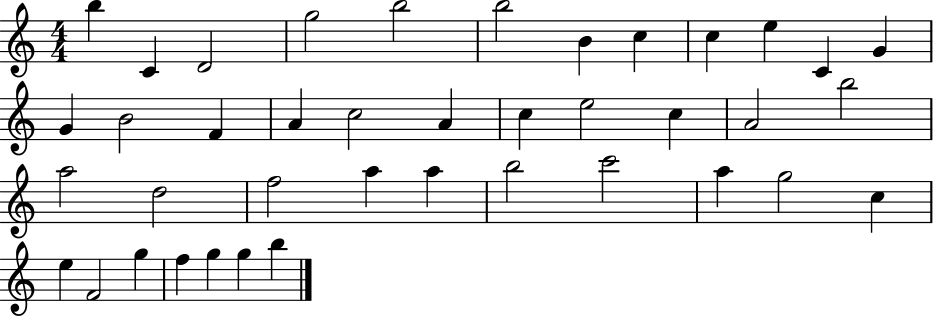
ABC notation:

X:1
T:
M:4/4
L:1/8
K:C
b2 C2 D4 | g4 b4 | b4 B2 c2 | c2 e2 C2 G2 |
G2 B4 F2 | A2 c4 A2 | c2 e4 c2 | A4 b4 |
a4 d4 | f4 a2 a2 | b4 c'4 | a2 g4 c2 |
e2 F4 g2 | f2 g2 g2 b2 |]